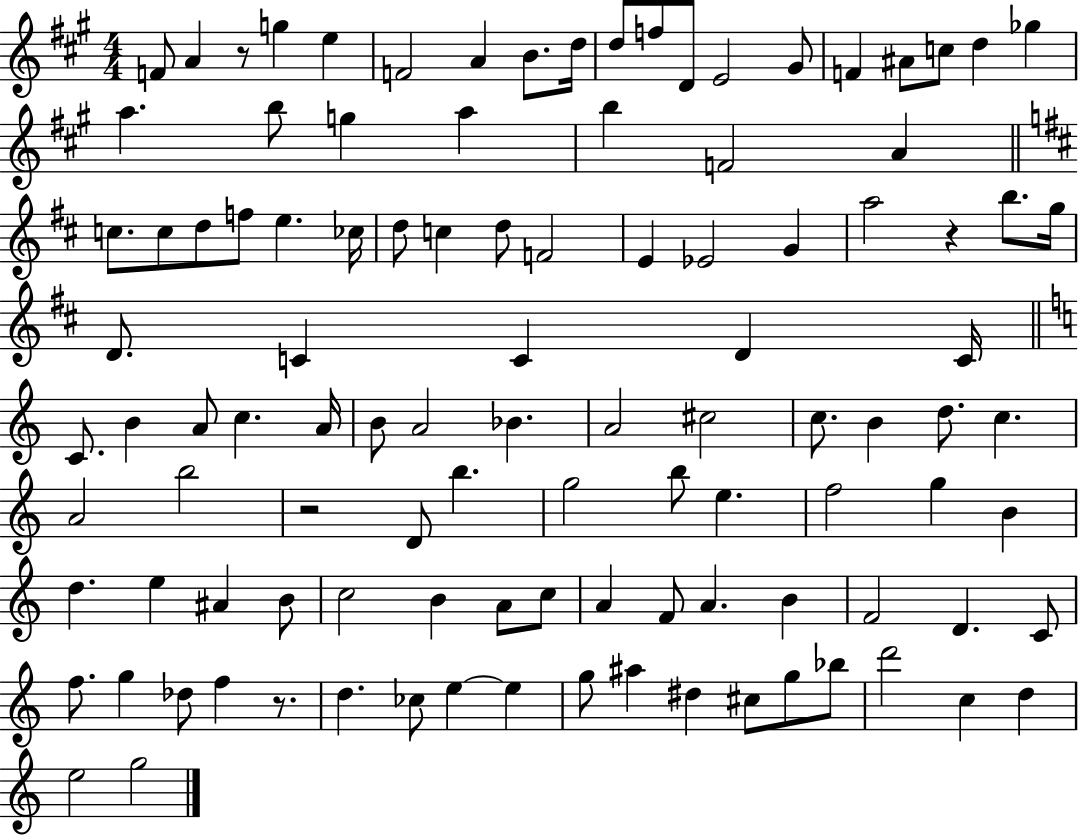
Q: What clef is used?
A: treble